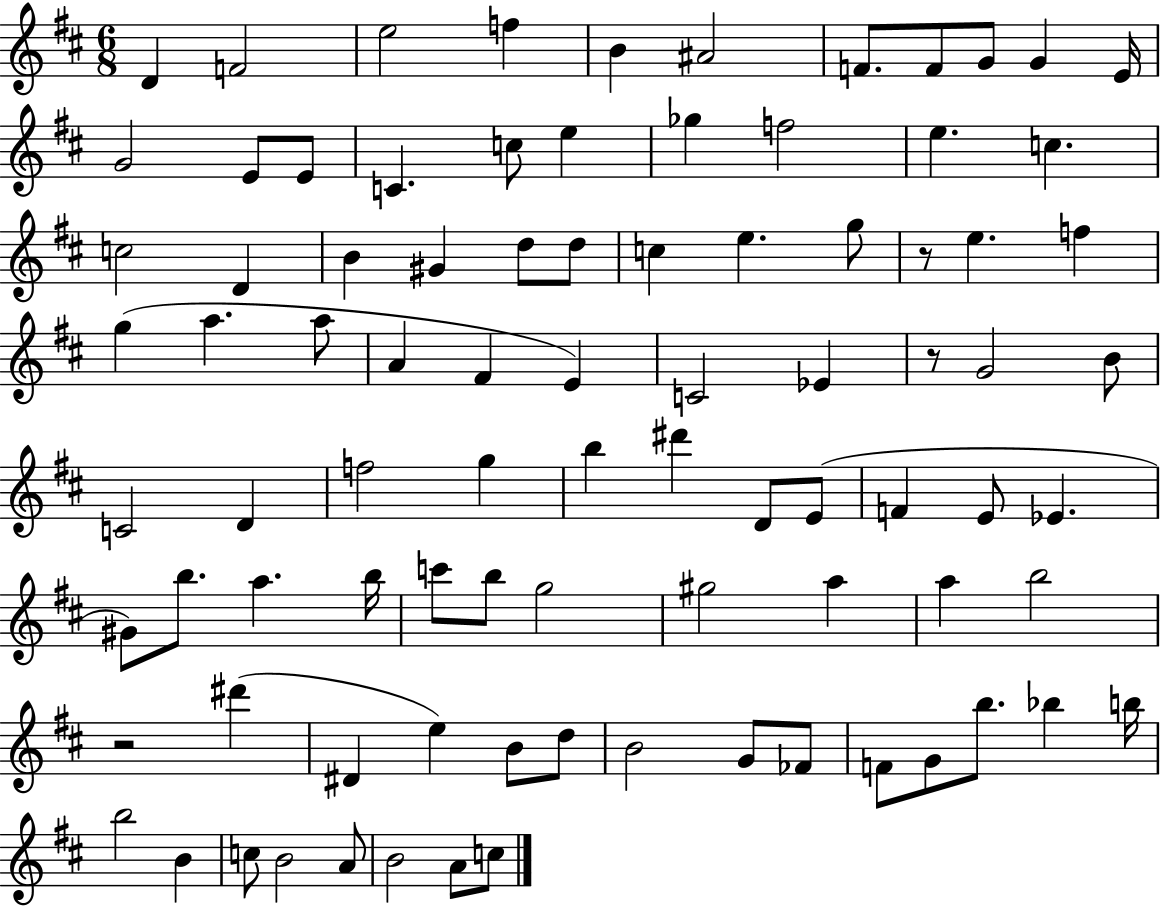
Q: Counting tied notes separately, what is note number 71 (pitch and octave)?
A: G4